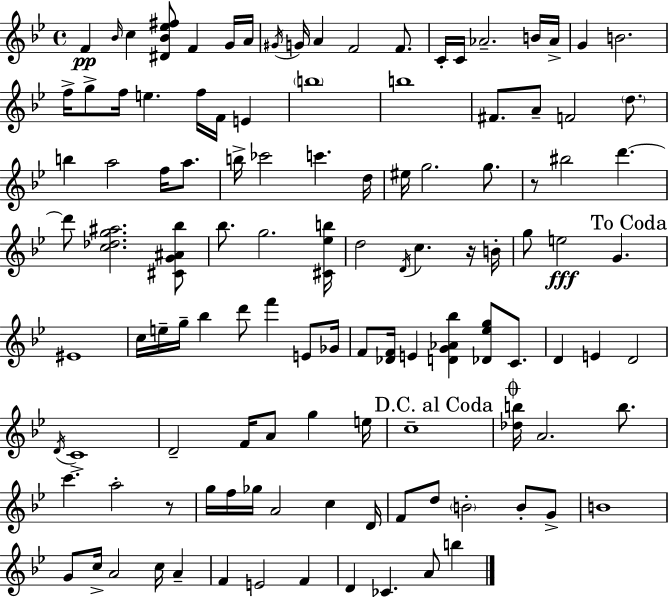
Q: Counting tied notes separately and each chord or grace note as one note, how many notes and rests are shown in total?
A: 116